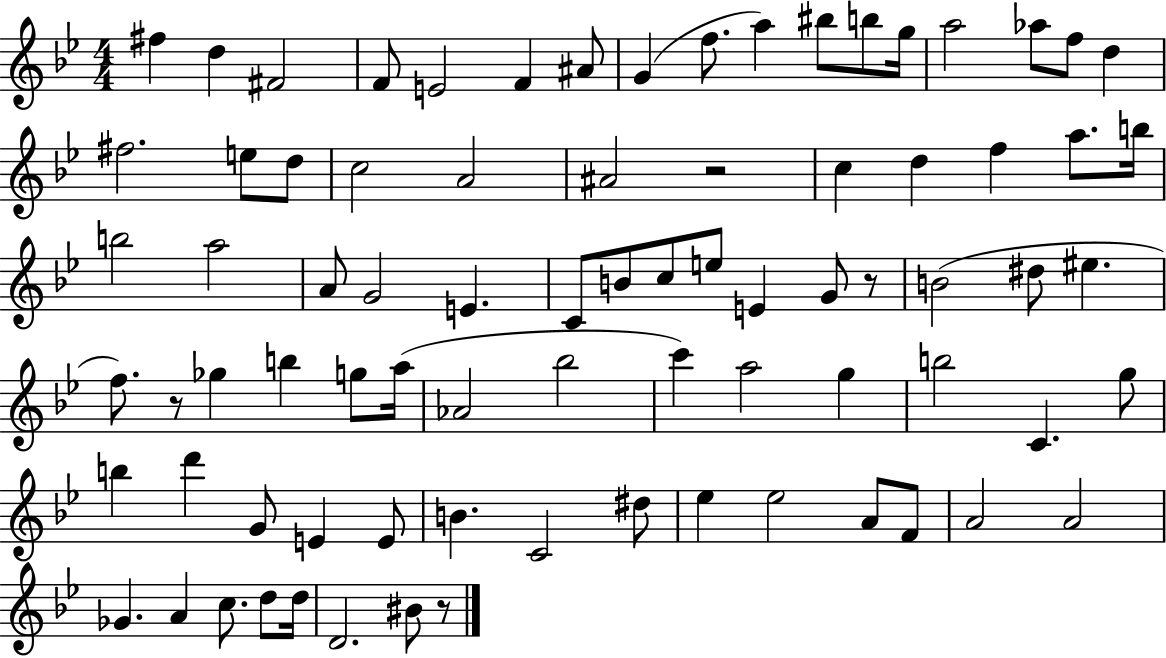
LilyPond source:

{
  \clef treble
  \numericTimeSignature
  \time 4/4
  \key bes \major
  fis''4 d''4 fis'2 | f'8 e'2 f'4 ais'8 | g'4( f''8. a''4) bis''8 b''8 g''16 | a''2 aes''8 f''8 d''4 | \break fis''2. e''8 d''8 | c''2 a'2 | ais'2 r2 | c''4 d''4 f''4 a''8. b''16 | \break b''2 a''2 | a'8 g'2 e'4. | c'8 b'8 c''8 e''8 e'4 g'8 r8 | b'2( dis''8 eis''4. | \break f''8.) r8 ges''4 b''4 g''8 a''16( | aes'2 bes''2 | c'''4) a''2 g''4 | b''2 c'4. g''8 | \break b''4 d'''4 g'8 e'4 e'8 | b'4. c'2 dis''8 | ees''4 ees''2 a'8 f'8 | a'2 a'2 | \break ges'4. a'4 c''8. d''8 d''16 | d'2. bis'8 r8 | \bar "|."
}